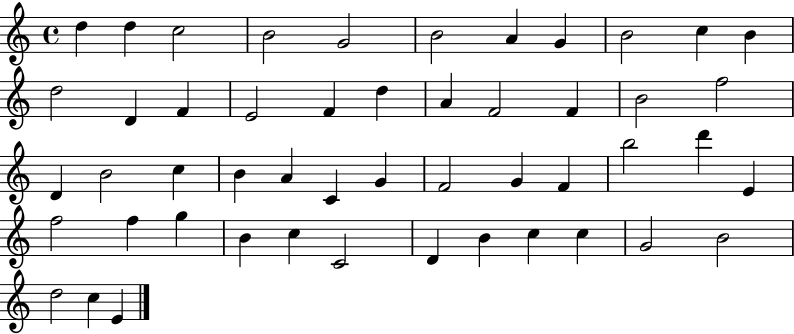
D5/q D5/q C5/h B4/h G4/h B4/h A4/q G4/q B4/h C5/q B4/q D5/h D4/q F4/q E4/h F4/q D5/q A4/q F4/h F4/q B4/h F5/h D4/q B4/h C5/q B4/q A4/q C4/q G4/q F4/h G4/q F4/q B5/h D6/q E4/q F5/h F5/q G5/q B4/q C5/q C4/h D4/q B4/q C5/q C5/q G4/h B4/h D5/h C5/q E4/q